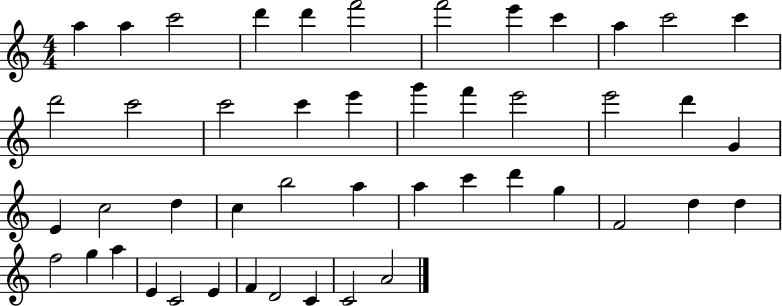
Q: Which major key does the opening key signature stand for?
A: C major